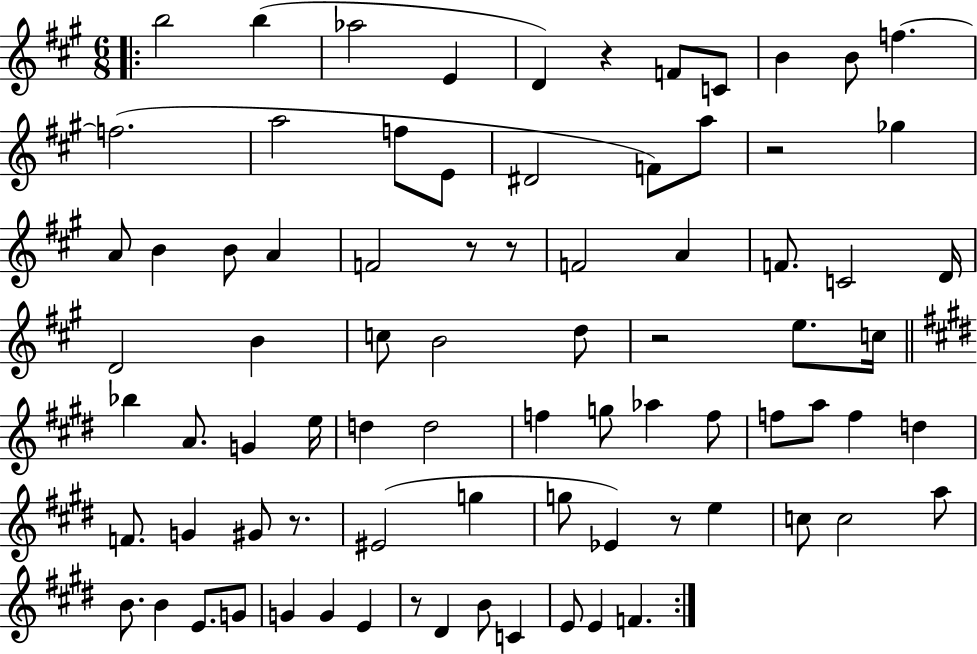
{
  \clef treble
  \numericTimeSignature
  \time 6/8
  \key a \major
  \repeat volta 2 { \bar ".|:" b''2 b''4( | aes''2 e'4 | d'4) r4 f'8 c'8 | b'4 b'8 f''4.~ | \break f''2.( | a''2 f''8 e'8 | dis'2 f'8) a''8 | r2 ges''4 | \break a'8 b'4 b'8 a'4 | f'2 r8 r8 | f'2 a'4 | f'8. c'2 d'16 | \break d'2 b'4 | c''8 b'2 d''8 | r2 e''8. c''16 | \bar "||" \break \key e \major bes''4 a'8. g'4 e''16 | d''4 d''2 | f''4 g''8 aes''4 f''8 | f''8 a''8 f''4 d''4 | \break f'8. g'4 gis'8 r8. | eis'2( g''4 | g''8 ees'4) r8 e''4 | c''8 c''2 a''8 | \break b'8. b'4 e'8. g'8 | g'4 g'4 e'4 | r8 dis'4 b'8 c'4 | e'8 e'4 f'4. | \break }
}